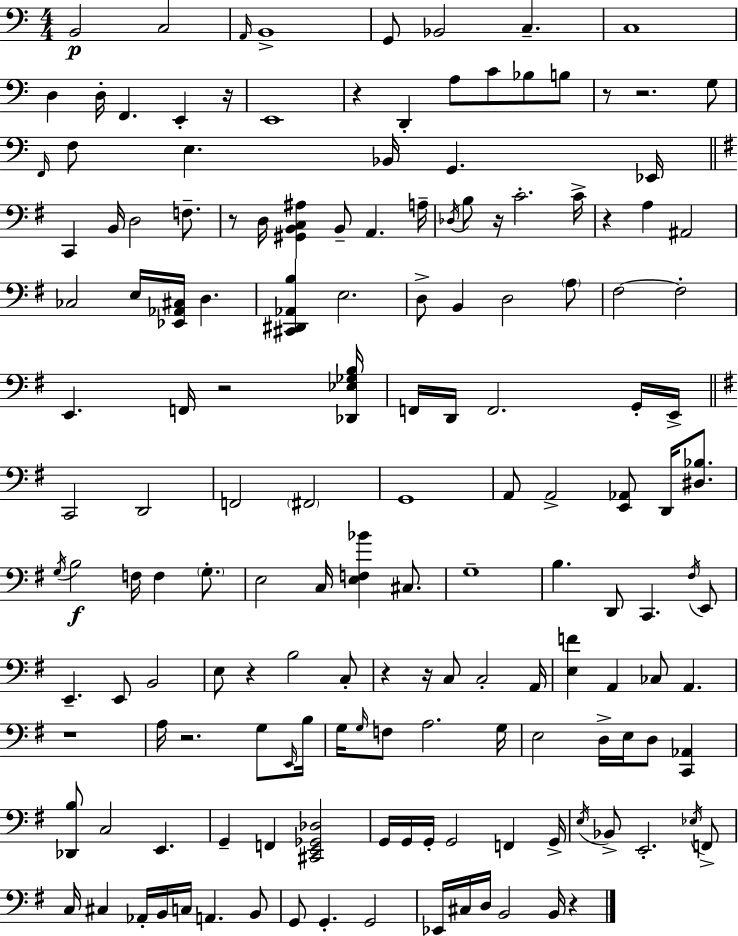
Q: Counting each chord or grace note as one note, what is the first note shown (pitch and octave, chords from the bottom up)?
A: B2